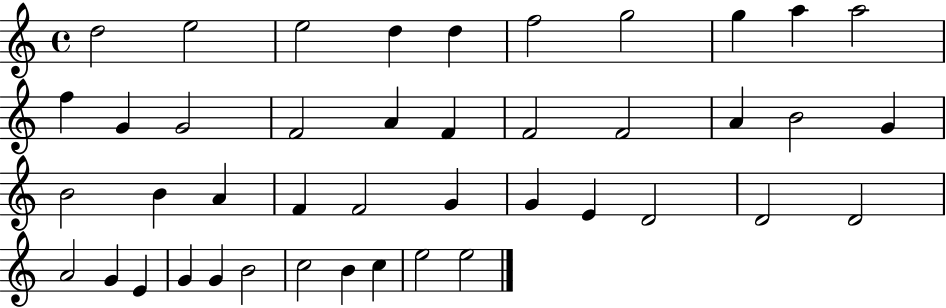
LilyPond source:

{
  \clef treble
  \time 4/4
  \defaultTimeSignature
  \key c \major
  d''2 e''2 | e''2 d''4 d''4 | f''2 g''2 | g''4 a''4 a''2 | \break f''4 g'4 g'2 | f'2 a'4 f'4 | f'2 f'2 | a'4 b'2 g'4 | \break b'2 b'4 a'4 | f'4 f'2 g'4 | g'4 e'4 d'2 | d'2 d'2 | \break a'2 g'4 e'4 | g'4 g'4 b'2 | c''2 b'4 c''4 | e''2 e''2 | \break \bar "|."
}